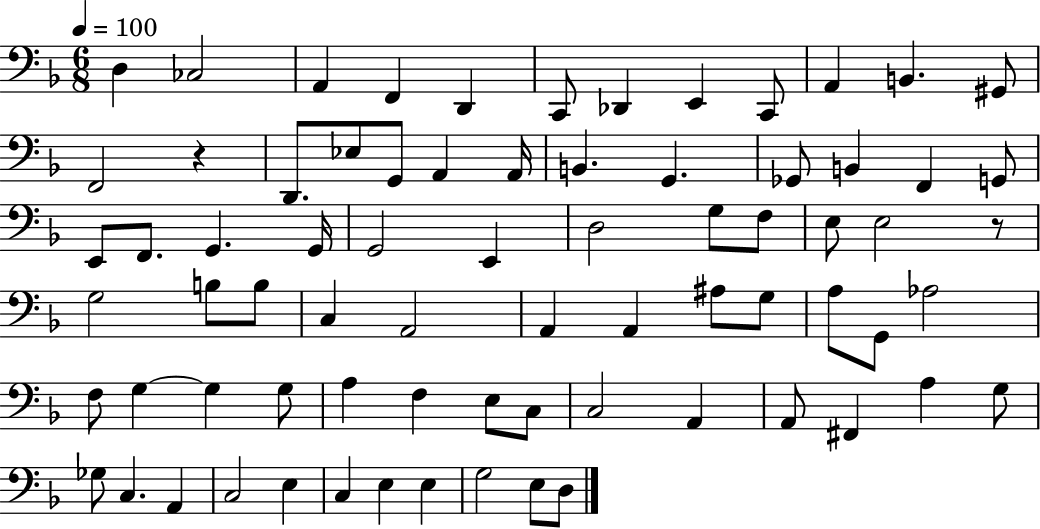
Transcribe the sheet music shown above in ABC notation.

X:1
T:
M:6/8
L:1/8
Q:1/4=100
K:F clef=bass
D,2 _C,4 | A,,2 F,,2 D,,2 | C,, _D,,2 E,,2 C,, | A,,2 =B,,3 ^G,, |
F,,4 z2 | D,,3/2 _E, G,, A,,2 A,,/2 | =B,,3 G,,3 | _G,, =B,,2 F,,2 =G,, |
E,, F,,3/2 G,,3 G,,/2 | G,,4 E,,2 | D,4 G, F, | E, E,4 z |
G,4 =B, =B, | C,2 A,,4 | A,,2 A,,2 ^A, G, | A, G,, _A,4 |
F, G,2- G,2 G, | A,2 F,2 E, C, | C,4 A,,2 | A,, ^F,,2 A,2 G, |
_G, C,3 A,,2 | C,4 E,2 | C,2 E,2 E,2 | G,4 E, D, |]